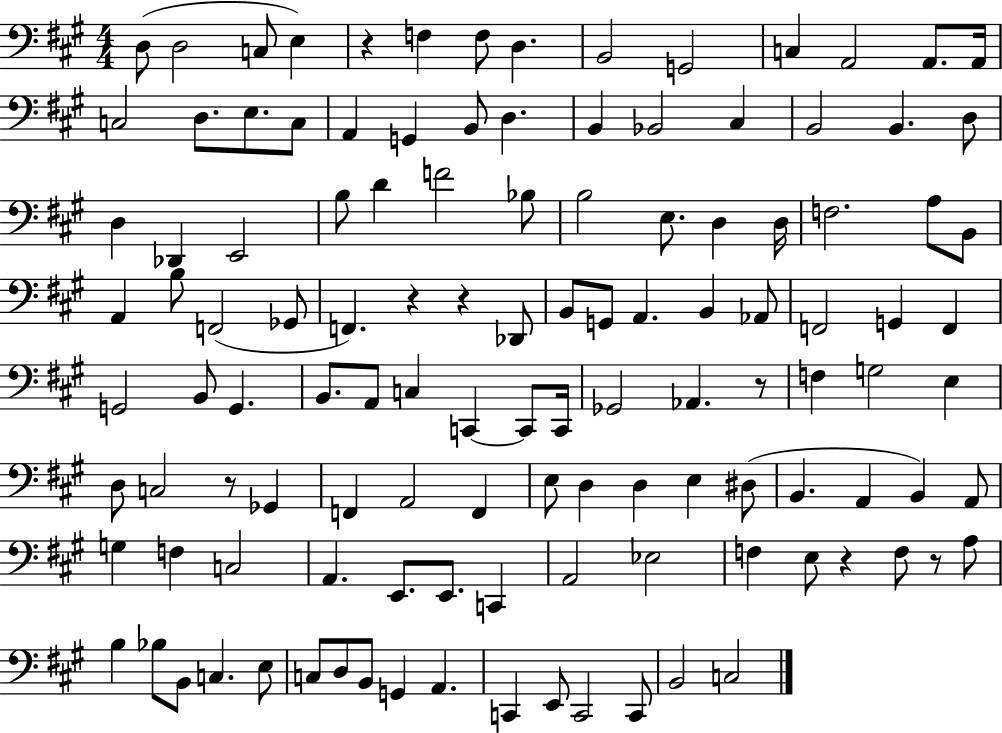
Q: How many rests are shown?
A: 7